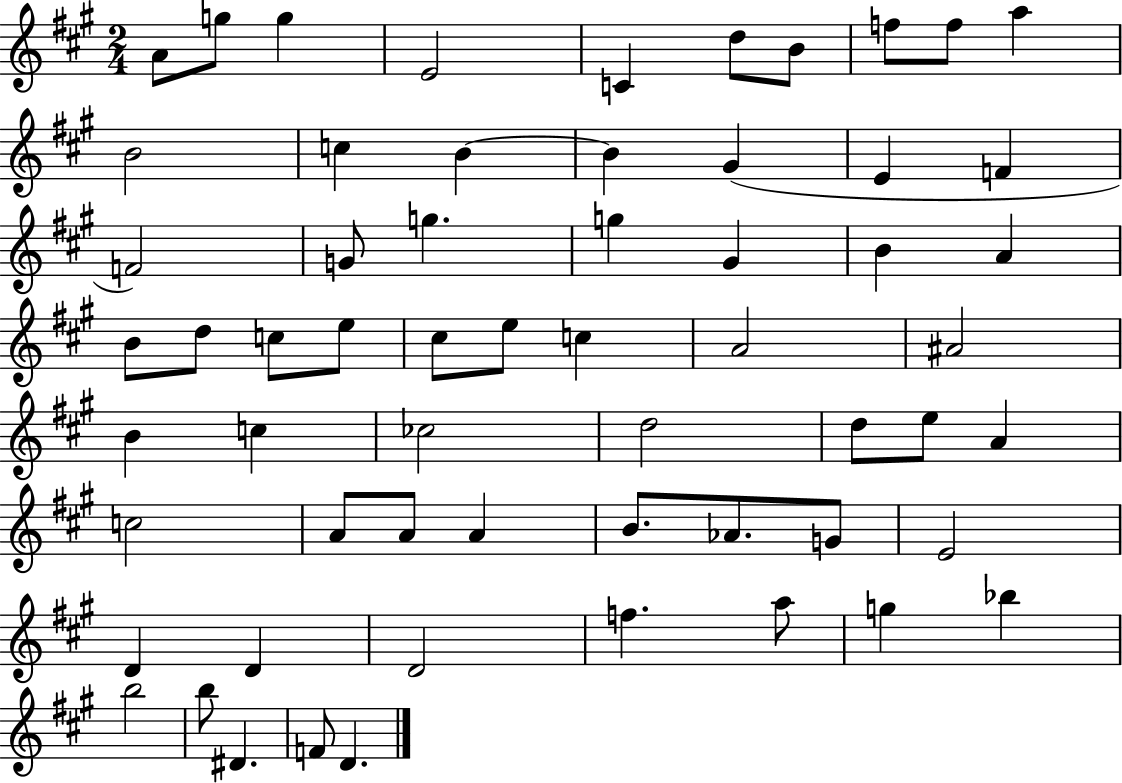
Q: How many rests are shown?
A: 0